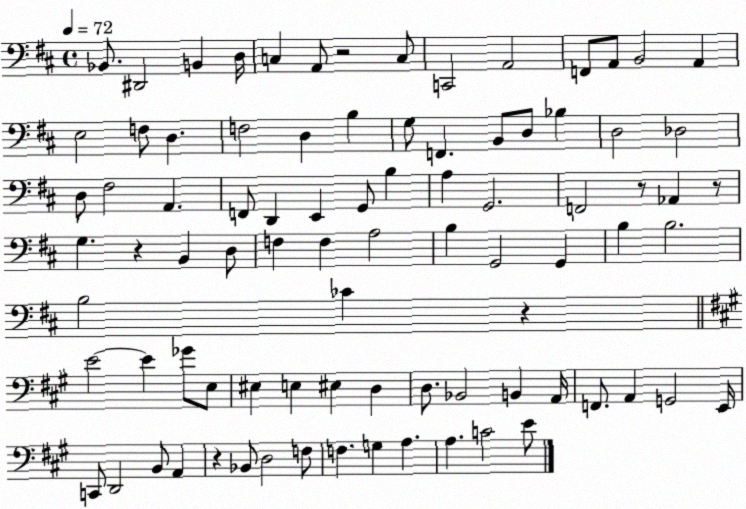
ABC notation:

X:1
T:
M:C
L:1/8
Q:1/4=72
K:D clef=bass
_B,,3/2 ^D,,4 =B,,2 =D,/2 | =C,2 A,, z4 =C, | =C,,4 A,,4 | =F,, A,, B,,4 A,,2 |
E,4 =F, D,3 | =F,4 D,2 B,2 | G, =F,,3 B,, D, _B,2 | D,4 _D,4 |
D, F,4 A,,3 | =F,, D,,2 E,,2 G,, B,2 | A,2 G,,6 | =F,,4 z _A,,2 z |
G,3 z2 B,,2 D, | =F,2 =F,2 A,4 | B,2 G,,4 G,,2 | B,2 B,6 |
B,4 _C2 z2 ||
K:A clef=bass
E4- E2 _G E, | ^E,2 =E,2 ^E,2 D,2 | D,3/2 _B,,4 =B,,2 A,,/2 | =F,,3/2 A,,2 =G,,4 E,,/2 |
=C,, D,,4 B,, A,,2 | z2 _B,, D,4 =F, | =F,3 =G,2 A,3 | A,3 =C4 E |]